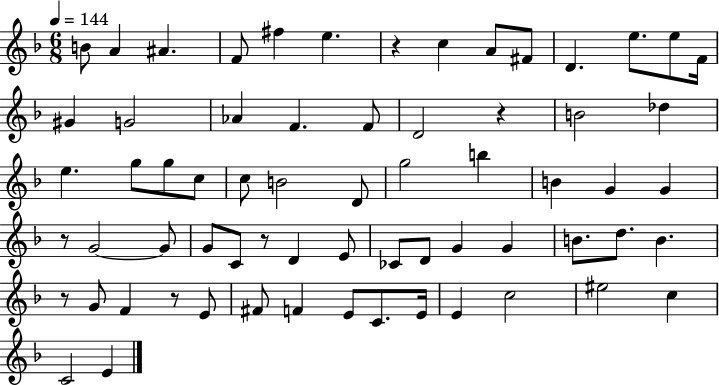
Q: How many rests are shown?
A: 6